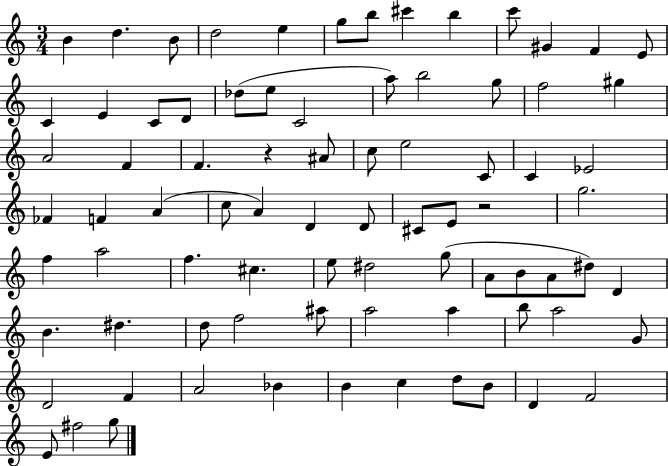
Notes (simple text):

B4/q D5/q. B4/e D5/h E5/q G5/e B5/e C#6/q B5/q C6/e G#4/q F4/q E4/e C4/q E4/q C4/e D4/e Db5/e E5/e C4/h A5/e B5/h G5/e F5/h G#5/q A4/h F4/q F4/q. R/q A#4/e C5/e E5/h C4/e C4/q Eb4/h Fb4/q F4/q A4/q C5/e A4/q D4/q D4/e C#4/e E4/e R/h G5/h. F5/q A5/h F5/q. C#5/q. E5/e D#5/h G5/e A4/e B4/e A4/e D#5/e D4/q B4/q. D#5/q. D5/e F5/h A#5/e A5/h A5/q B5/e A5/h G4/e D4/h F4/q A4/h Bb4/q B4/q C5/q D5/e B4/e D4/q F4/h E4/e F#5/h G5/e